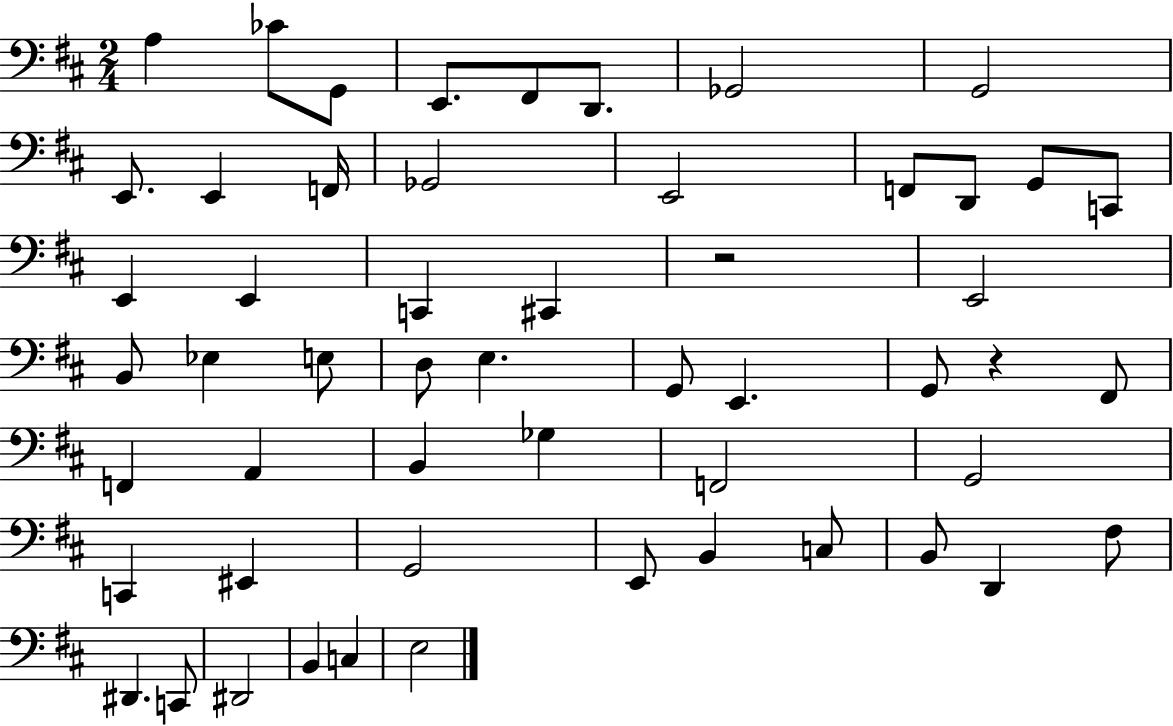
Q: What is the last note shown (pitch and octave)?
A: E3